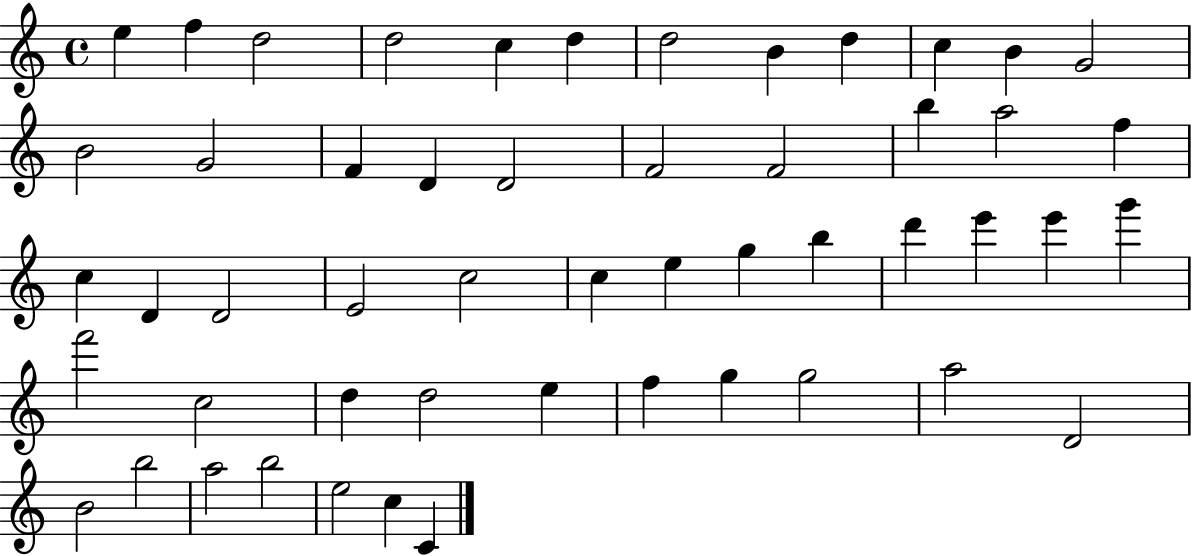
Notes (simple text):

E5/q F5/q D5/h D5/h C5/q D5/q D5/h B4/q D5/q C5/q B4/q G4/h B4/h G4/h F4/q D4/q D4/h F4/h F4/h B5/q A5/h F5/q C5/q D4/q D4/h E4/h C5/h C5/q E5/q G5/q B5/q D6/q E6/q E6/q G6/q F6/h C5/h D5/q D5/h E5/q F5/q G5/q G5/h A5/h D4/h B4/h B5/h A5/h B5/h E5/h C5/q C4/q